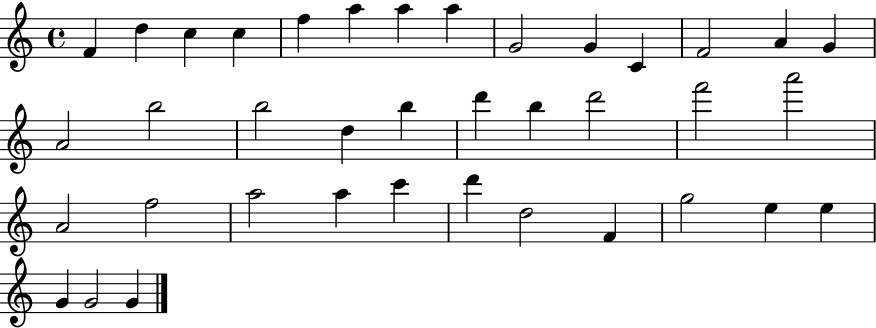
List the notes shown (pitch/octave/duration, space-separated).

F4/q D5/q C5/q C5/q F5/q A5/q A5/q A5/q G4/h G4/q C4/q F4/h A4/q G4/q A4/h B5/h B5/h D5/q B5/q D6/q B5/q D6/h F6/h A6/h A4/h F5/h A5/h A5/q C6/q D6/q D5/h F4/q G5/h E5/q E5/q G4/q G4/h G4/q